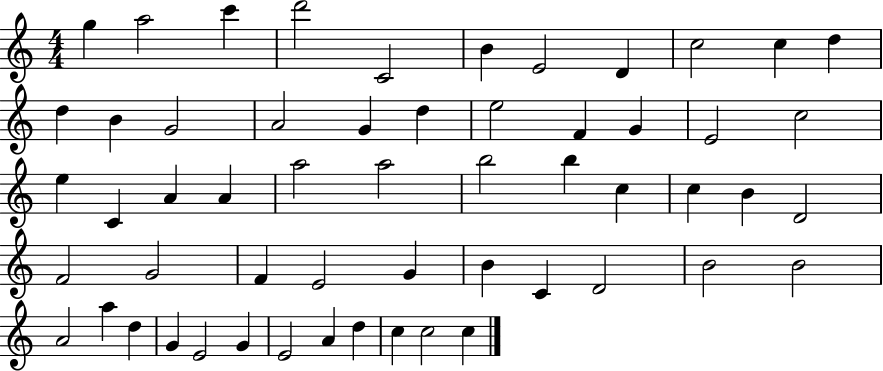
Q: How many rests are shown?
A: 0